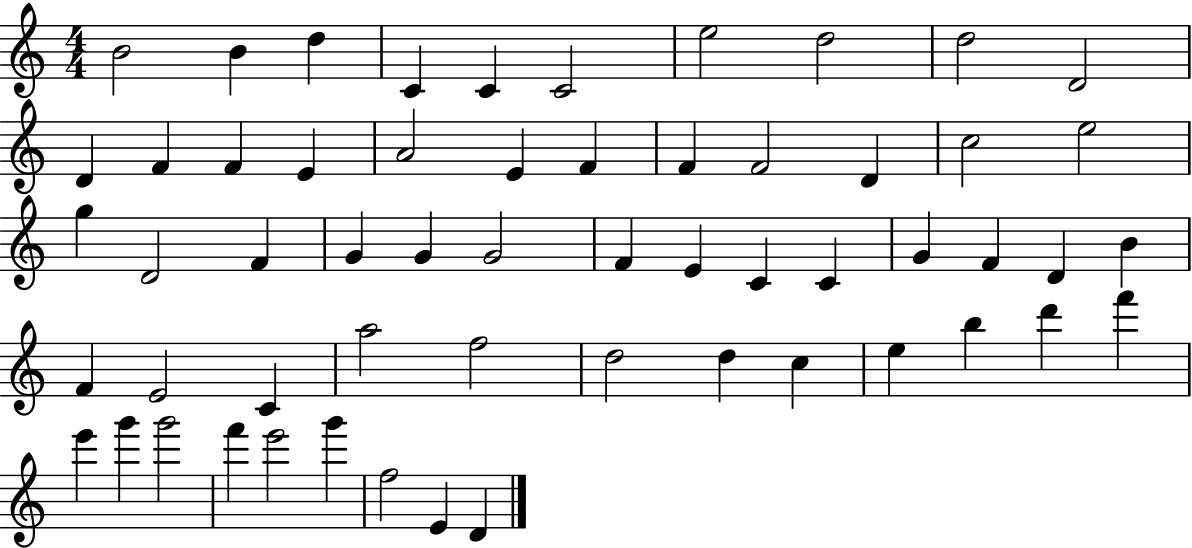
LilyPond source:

{
  \clef treble
  \numericTimeSignature
  \time 4/4
  \key c \major
  b'2 b'4 d''4 | c'4 c'4 c'2 | e''2 d''2 | d''2 d'2 | \break d'4 f'4 f'4 e'4 | a'2 e'4 f'4 | f'4 f'2 d'4 | c''2 e''2 | \break g''4 d'2 f'4 | g'4 g'4 g'2 | f'4 e'4 c'4 c'4 | g'4 f'4 d'4 b'4 | \break f'4 e'2 c'4 | a''2 f''2 | d''2 d''4 c''4 | e''4 b''4 d'''4 f'''4 | \break e'''4 g'''4 g'''2 | f'''4 e'''2 g'''4 | f''2 e'4 d'4 | \bar "|."
}